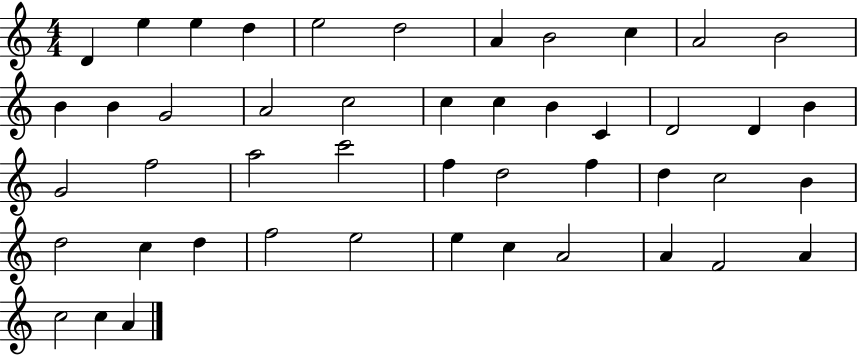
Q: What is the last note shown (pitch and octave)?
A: A4